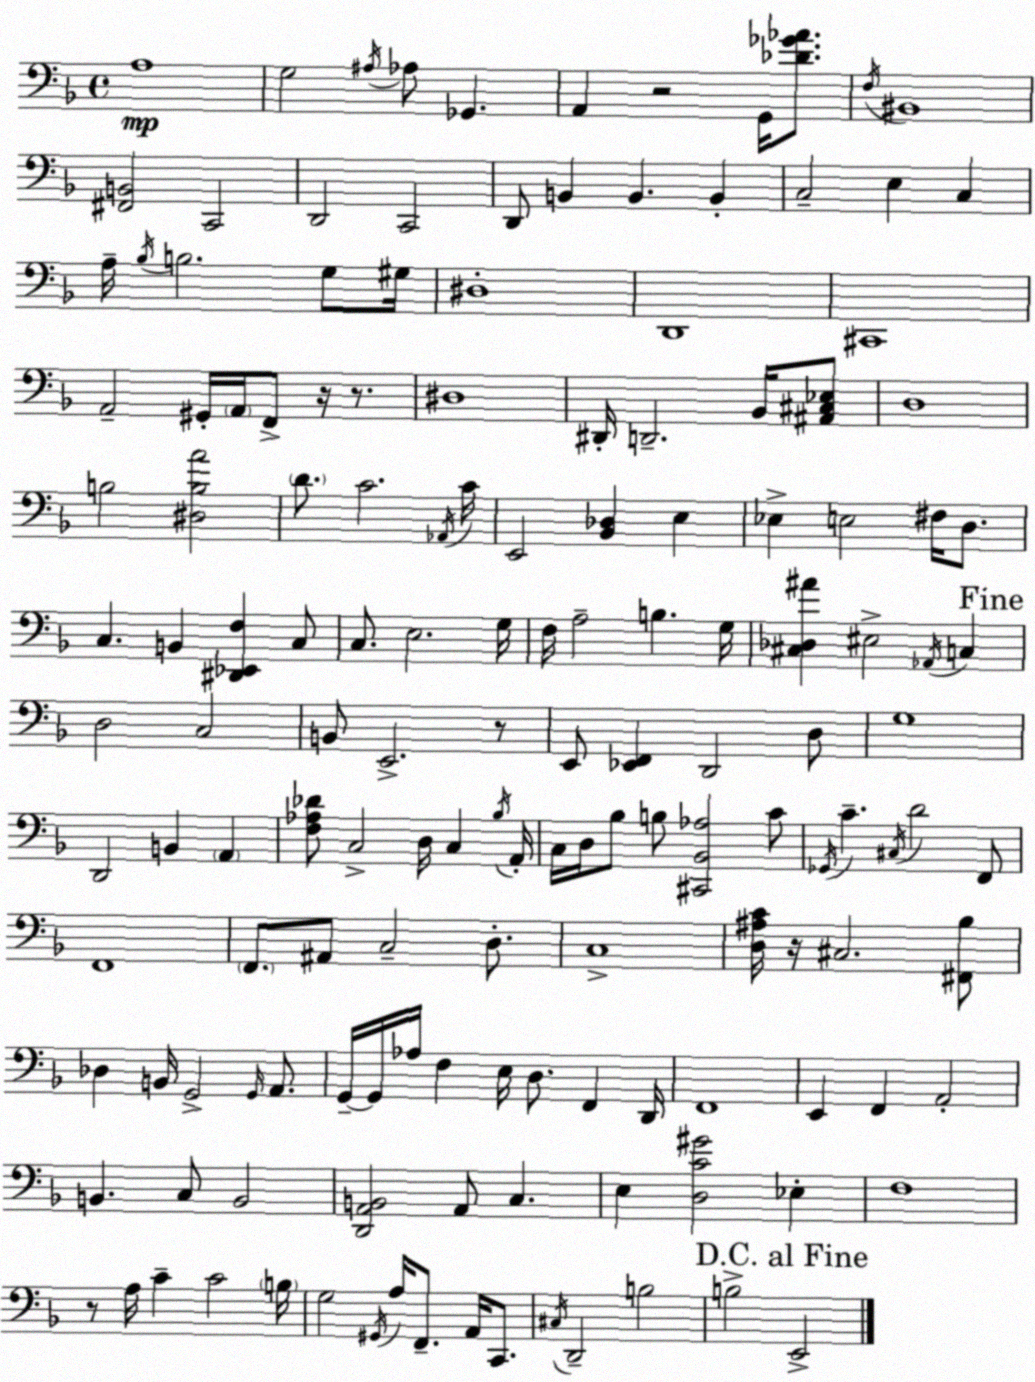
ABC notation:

X:1
T:
M:C
L:1/8
K:Dm clef=bass
!mp!A,8 | G,4 {/^A,/2} _A, _G,,3 | A,,2 z4 G,,/2 [_D_G_A]3/2 | {/F,/2} ^B,,8 |
[^F,,=B,,]4 C,,4 | D,,4 C,,4 | D,, =B,,2 =B,,3 .=B,,2 | !tenuto!C,4 E,2 C,2 |
!tenuto!A,/2 {/B,/2} =B,6 G, ^G,/2 | .^D,8 | D,,8 | ^C,,8 |
!tenuto!A,,4 .^G,,/2 A,,/2 !accent!F,, z/2 z3/2 | ^D,8 | .^D,,/2 !tenuto!=D,,6 B,,/2 [^A,,^C,_E,] | D,8 |
=B,4 [^D,=B,A]4 | D3/2 C6 {/_A,,/2} C/2 | E,,4 [B,,_D,]2 E,2 | !accent!_E,2 =E,4 ^F,/2 D,3/2 |
C,3 =B,,2 [^D,,_E,,F,]2 C, | C,3/2 E,6 G,/2 | F,/2 !tenuto!A,4 =B,3 G,/2 | [^C,_D,^A]2 !accent!^E,4 {/_A,,/2} =C,2 "^Fine"|
D,4 C,4 | =B,, !accent!E,,6 z | E,, [_E,,F,,]2 D,,4 D, | G,8 |
D,,4 =B,,2 A,,2 | [F,_A,_D] !accent!C,4 =D,/2 C,2 {/B,/2} .=A,,/2 | C,/2 D,/2 B, =B, [^C,,_B,,_A,]4 =C | {/_G,,/2} !tenuto!C3 {/^C,/2} D4 F,, |
F,,8 | F,,3/2 ^A,, !tenuto!C,4 .D,3/2 | !accent!C,8 | [D,^A,C]/2 z/2 ^C,6 [^F,,B,] |
_D,2 =B,,/2 !accent!G,,4 {G,,/2} A,,3/2 | !tenuto!G,,/2- G,,/2 _A,/2 F,2 E,/2 D,3/2 F,,2 D,,/2 | F,,8 | E,,2 F,,2 .A,,4 |
=B,,3 C, =B,,4 | [D,,A,,=B,,]4 A,, C,3 | E,2 [D,C^G]4 ._E,2 | F,8 |
z A,/2 !tenuto!C2 C4 =B,/2 | G,4 {/^G,,/2} A,/2 !tenuto!F,,3/2 A,,/2 C,,3/2 | {/^C,/2} !tenuto!D,,4 =B,4 | !accent!=B,4 !accent!E,,4 "^D.C. al Fine"|]